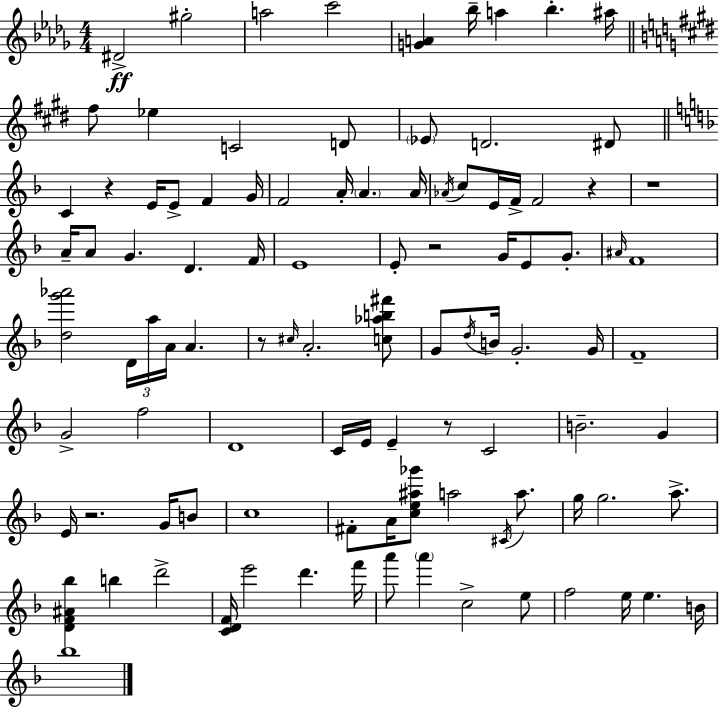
D#4/h G#5/h A5/h C6/h [G4,A4]/q Bb5/s A5/q Bb5/q. A#5/s F#5/e Eb5/q C4/h D4/e Eb4/e D4/h. D#4/e C4/q R/q E4/s E4/e F4/q G4/s F4/h A4/s A4/q. A4/s {Ab4/s} C5/e E4/s F4/s F4/h R/q R/w A4/s A4/e G4/q. D4/q. F4/s E4/w E4/e R/h G4/s E4/e G4/e. {A#4/s} F4/w [D5,G6,Ab6]/h 3(D4/s A5/s A4/s) A4/q. R/e {C#5/s} A4/h. [C5,Ab5,B5,F#6]/e G4/e {D5/s} B4/s G4/h. G4/s F4/w G4/h F5/h D4/w C4/s E4/s E4/q R/e C4/h B4/h. G4/q E4/s R/h. G4/s B4/e C5/w F#4/e A4/s [C5,E5,A#5,Gb6]/e A5/h {C#4/s} A5/e. G5/s G5/h. A5/e. [D4,F4,A#4,Bb5]/q B5/q D6/h [C4,D4,F4]/s E6/h D6/q. F6/s A6/e A6/q C5/h E5/e F5/h E5/s E5/q. B4/s Bb5/w